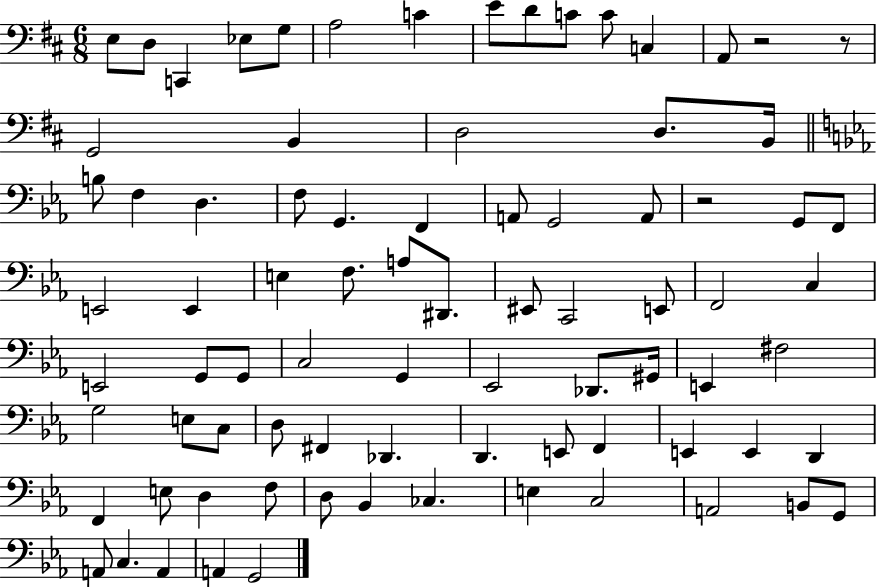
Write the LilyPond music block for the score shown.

{
  \clef bass
  \numericTimeSignature
  \time 6/8
  \key d \major
  e8 d8 c,4 ees8 g8 | a2 c'4 | e'8 d'8 c'8 c'8 c4 | a,8 r2 r8 | \break g,2 b,4 | d2 d8. b,16 | \bar "||" \break \key ees \major b8 f4 d4. | f8 g,4. f,4 | a,8 g,2 a,8 | r2 g,8 f,8 | \break e,2 e,4 | e4 f8. a8 dis,8. | eis,8 c,2 e,8 | f,2 c4 | \break e,2 g,8 g,8 | c2 g,4 | ees,2 des,8. gis,16 | e,4 fis2 | \break g2 e8 c8 | d8 fis,4 des,4. | d,4. e,8 f,4 | e,4 e,4 d,4 | \break f,4 e8 d4 f8 | d8 bes,4 ces4. | e4 c2 | a,2 b,8 g,8 | \break a,8 c4. a,4 | a,4 g,2 | \bar "|."
}